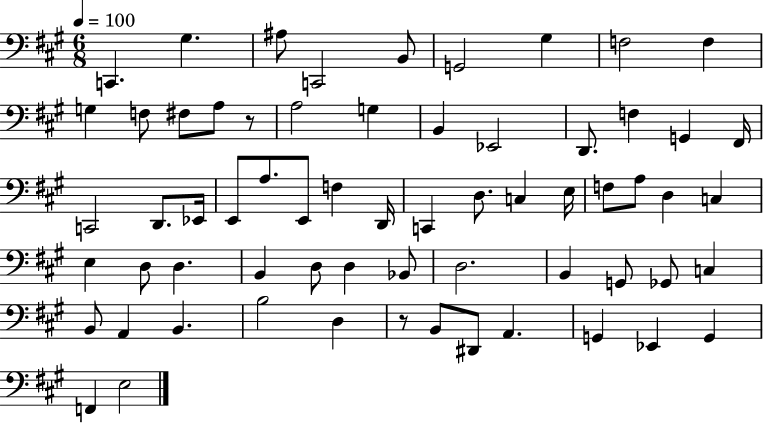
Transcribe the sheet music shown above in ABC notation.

X:1
T:
M:6/8
L:1/8
Q:1/4=100
K:A clef=bass
=C,,3 G,3 | ^A, =C,,4 B,, | =G,,4 ^G,2 | =F,4 =F,2 |
=G,2 =F, ^F, A, z | A,4 =G,2 | B,,2 _E,,4 | D,,3/2 =F,2 =G,,2 ^F,,/2 |
=C,,4 D,,3/2 _E,,/2 | E,, A,3/2 E,, =F,2 D,,/2 | =C,,2 D,3/2 =C,2 E,/2 | =F, A, D,2 =C,2 |
E,2 D, D,3 | B,,2 D, D,2 _B,, | D,6 | B,,2 =G,, _G,, =C,2 |
B,, A,,2 B,,3 | B,4 D,2 | z B,, ^D,, A,,3 | =G,,2 _E,,2 =G,,2 |
=F,,2 E,4 |]